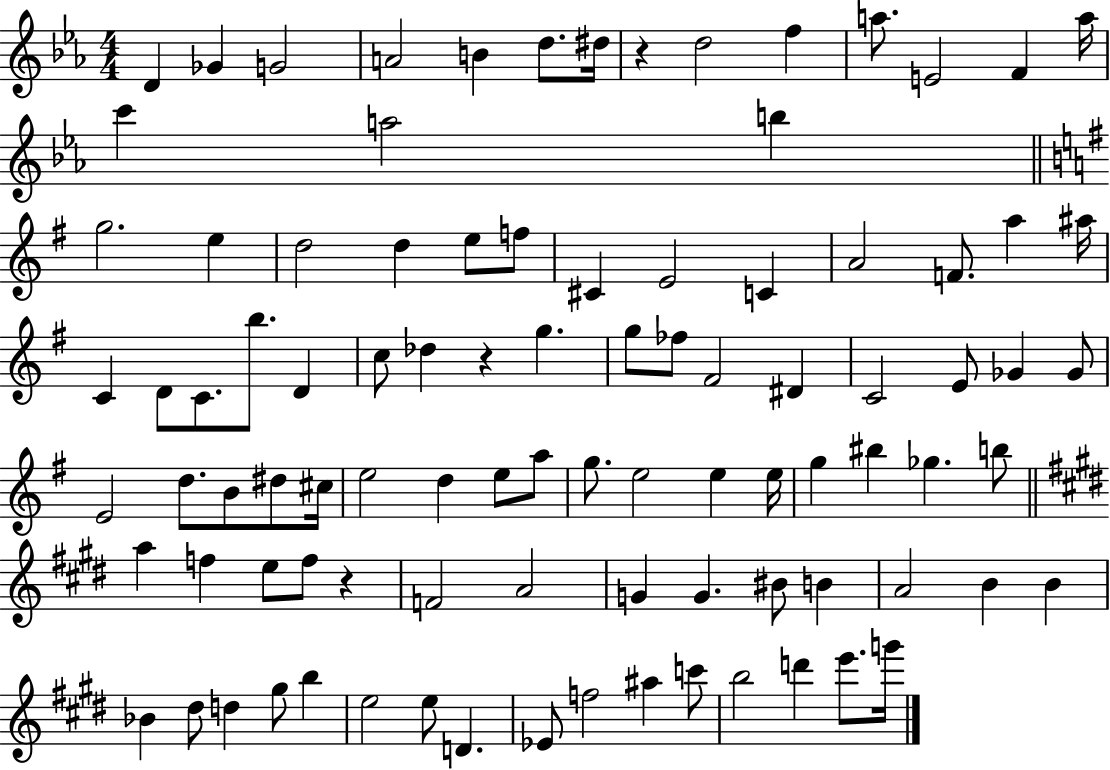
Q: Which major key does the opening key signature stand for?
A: Eb major